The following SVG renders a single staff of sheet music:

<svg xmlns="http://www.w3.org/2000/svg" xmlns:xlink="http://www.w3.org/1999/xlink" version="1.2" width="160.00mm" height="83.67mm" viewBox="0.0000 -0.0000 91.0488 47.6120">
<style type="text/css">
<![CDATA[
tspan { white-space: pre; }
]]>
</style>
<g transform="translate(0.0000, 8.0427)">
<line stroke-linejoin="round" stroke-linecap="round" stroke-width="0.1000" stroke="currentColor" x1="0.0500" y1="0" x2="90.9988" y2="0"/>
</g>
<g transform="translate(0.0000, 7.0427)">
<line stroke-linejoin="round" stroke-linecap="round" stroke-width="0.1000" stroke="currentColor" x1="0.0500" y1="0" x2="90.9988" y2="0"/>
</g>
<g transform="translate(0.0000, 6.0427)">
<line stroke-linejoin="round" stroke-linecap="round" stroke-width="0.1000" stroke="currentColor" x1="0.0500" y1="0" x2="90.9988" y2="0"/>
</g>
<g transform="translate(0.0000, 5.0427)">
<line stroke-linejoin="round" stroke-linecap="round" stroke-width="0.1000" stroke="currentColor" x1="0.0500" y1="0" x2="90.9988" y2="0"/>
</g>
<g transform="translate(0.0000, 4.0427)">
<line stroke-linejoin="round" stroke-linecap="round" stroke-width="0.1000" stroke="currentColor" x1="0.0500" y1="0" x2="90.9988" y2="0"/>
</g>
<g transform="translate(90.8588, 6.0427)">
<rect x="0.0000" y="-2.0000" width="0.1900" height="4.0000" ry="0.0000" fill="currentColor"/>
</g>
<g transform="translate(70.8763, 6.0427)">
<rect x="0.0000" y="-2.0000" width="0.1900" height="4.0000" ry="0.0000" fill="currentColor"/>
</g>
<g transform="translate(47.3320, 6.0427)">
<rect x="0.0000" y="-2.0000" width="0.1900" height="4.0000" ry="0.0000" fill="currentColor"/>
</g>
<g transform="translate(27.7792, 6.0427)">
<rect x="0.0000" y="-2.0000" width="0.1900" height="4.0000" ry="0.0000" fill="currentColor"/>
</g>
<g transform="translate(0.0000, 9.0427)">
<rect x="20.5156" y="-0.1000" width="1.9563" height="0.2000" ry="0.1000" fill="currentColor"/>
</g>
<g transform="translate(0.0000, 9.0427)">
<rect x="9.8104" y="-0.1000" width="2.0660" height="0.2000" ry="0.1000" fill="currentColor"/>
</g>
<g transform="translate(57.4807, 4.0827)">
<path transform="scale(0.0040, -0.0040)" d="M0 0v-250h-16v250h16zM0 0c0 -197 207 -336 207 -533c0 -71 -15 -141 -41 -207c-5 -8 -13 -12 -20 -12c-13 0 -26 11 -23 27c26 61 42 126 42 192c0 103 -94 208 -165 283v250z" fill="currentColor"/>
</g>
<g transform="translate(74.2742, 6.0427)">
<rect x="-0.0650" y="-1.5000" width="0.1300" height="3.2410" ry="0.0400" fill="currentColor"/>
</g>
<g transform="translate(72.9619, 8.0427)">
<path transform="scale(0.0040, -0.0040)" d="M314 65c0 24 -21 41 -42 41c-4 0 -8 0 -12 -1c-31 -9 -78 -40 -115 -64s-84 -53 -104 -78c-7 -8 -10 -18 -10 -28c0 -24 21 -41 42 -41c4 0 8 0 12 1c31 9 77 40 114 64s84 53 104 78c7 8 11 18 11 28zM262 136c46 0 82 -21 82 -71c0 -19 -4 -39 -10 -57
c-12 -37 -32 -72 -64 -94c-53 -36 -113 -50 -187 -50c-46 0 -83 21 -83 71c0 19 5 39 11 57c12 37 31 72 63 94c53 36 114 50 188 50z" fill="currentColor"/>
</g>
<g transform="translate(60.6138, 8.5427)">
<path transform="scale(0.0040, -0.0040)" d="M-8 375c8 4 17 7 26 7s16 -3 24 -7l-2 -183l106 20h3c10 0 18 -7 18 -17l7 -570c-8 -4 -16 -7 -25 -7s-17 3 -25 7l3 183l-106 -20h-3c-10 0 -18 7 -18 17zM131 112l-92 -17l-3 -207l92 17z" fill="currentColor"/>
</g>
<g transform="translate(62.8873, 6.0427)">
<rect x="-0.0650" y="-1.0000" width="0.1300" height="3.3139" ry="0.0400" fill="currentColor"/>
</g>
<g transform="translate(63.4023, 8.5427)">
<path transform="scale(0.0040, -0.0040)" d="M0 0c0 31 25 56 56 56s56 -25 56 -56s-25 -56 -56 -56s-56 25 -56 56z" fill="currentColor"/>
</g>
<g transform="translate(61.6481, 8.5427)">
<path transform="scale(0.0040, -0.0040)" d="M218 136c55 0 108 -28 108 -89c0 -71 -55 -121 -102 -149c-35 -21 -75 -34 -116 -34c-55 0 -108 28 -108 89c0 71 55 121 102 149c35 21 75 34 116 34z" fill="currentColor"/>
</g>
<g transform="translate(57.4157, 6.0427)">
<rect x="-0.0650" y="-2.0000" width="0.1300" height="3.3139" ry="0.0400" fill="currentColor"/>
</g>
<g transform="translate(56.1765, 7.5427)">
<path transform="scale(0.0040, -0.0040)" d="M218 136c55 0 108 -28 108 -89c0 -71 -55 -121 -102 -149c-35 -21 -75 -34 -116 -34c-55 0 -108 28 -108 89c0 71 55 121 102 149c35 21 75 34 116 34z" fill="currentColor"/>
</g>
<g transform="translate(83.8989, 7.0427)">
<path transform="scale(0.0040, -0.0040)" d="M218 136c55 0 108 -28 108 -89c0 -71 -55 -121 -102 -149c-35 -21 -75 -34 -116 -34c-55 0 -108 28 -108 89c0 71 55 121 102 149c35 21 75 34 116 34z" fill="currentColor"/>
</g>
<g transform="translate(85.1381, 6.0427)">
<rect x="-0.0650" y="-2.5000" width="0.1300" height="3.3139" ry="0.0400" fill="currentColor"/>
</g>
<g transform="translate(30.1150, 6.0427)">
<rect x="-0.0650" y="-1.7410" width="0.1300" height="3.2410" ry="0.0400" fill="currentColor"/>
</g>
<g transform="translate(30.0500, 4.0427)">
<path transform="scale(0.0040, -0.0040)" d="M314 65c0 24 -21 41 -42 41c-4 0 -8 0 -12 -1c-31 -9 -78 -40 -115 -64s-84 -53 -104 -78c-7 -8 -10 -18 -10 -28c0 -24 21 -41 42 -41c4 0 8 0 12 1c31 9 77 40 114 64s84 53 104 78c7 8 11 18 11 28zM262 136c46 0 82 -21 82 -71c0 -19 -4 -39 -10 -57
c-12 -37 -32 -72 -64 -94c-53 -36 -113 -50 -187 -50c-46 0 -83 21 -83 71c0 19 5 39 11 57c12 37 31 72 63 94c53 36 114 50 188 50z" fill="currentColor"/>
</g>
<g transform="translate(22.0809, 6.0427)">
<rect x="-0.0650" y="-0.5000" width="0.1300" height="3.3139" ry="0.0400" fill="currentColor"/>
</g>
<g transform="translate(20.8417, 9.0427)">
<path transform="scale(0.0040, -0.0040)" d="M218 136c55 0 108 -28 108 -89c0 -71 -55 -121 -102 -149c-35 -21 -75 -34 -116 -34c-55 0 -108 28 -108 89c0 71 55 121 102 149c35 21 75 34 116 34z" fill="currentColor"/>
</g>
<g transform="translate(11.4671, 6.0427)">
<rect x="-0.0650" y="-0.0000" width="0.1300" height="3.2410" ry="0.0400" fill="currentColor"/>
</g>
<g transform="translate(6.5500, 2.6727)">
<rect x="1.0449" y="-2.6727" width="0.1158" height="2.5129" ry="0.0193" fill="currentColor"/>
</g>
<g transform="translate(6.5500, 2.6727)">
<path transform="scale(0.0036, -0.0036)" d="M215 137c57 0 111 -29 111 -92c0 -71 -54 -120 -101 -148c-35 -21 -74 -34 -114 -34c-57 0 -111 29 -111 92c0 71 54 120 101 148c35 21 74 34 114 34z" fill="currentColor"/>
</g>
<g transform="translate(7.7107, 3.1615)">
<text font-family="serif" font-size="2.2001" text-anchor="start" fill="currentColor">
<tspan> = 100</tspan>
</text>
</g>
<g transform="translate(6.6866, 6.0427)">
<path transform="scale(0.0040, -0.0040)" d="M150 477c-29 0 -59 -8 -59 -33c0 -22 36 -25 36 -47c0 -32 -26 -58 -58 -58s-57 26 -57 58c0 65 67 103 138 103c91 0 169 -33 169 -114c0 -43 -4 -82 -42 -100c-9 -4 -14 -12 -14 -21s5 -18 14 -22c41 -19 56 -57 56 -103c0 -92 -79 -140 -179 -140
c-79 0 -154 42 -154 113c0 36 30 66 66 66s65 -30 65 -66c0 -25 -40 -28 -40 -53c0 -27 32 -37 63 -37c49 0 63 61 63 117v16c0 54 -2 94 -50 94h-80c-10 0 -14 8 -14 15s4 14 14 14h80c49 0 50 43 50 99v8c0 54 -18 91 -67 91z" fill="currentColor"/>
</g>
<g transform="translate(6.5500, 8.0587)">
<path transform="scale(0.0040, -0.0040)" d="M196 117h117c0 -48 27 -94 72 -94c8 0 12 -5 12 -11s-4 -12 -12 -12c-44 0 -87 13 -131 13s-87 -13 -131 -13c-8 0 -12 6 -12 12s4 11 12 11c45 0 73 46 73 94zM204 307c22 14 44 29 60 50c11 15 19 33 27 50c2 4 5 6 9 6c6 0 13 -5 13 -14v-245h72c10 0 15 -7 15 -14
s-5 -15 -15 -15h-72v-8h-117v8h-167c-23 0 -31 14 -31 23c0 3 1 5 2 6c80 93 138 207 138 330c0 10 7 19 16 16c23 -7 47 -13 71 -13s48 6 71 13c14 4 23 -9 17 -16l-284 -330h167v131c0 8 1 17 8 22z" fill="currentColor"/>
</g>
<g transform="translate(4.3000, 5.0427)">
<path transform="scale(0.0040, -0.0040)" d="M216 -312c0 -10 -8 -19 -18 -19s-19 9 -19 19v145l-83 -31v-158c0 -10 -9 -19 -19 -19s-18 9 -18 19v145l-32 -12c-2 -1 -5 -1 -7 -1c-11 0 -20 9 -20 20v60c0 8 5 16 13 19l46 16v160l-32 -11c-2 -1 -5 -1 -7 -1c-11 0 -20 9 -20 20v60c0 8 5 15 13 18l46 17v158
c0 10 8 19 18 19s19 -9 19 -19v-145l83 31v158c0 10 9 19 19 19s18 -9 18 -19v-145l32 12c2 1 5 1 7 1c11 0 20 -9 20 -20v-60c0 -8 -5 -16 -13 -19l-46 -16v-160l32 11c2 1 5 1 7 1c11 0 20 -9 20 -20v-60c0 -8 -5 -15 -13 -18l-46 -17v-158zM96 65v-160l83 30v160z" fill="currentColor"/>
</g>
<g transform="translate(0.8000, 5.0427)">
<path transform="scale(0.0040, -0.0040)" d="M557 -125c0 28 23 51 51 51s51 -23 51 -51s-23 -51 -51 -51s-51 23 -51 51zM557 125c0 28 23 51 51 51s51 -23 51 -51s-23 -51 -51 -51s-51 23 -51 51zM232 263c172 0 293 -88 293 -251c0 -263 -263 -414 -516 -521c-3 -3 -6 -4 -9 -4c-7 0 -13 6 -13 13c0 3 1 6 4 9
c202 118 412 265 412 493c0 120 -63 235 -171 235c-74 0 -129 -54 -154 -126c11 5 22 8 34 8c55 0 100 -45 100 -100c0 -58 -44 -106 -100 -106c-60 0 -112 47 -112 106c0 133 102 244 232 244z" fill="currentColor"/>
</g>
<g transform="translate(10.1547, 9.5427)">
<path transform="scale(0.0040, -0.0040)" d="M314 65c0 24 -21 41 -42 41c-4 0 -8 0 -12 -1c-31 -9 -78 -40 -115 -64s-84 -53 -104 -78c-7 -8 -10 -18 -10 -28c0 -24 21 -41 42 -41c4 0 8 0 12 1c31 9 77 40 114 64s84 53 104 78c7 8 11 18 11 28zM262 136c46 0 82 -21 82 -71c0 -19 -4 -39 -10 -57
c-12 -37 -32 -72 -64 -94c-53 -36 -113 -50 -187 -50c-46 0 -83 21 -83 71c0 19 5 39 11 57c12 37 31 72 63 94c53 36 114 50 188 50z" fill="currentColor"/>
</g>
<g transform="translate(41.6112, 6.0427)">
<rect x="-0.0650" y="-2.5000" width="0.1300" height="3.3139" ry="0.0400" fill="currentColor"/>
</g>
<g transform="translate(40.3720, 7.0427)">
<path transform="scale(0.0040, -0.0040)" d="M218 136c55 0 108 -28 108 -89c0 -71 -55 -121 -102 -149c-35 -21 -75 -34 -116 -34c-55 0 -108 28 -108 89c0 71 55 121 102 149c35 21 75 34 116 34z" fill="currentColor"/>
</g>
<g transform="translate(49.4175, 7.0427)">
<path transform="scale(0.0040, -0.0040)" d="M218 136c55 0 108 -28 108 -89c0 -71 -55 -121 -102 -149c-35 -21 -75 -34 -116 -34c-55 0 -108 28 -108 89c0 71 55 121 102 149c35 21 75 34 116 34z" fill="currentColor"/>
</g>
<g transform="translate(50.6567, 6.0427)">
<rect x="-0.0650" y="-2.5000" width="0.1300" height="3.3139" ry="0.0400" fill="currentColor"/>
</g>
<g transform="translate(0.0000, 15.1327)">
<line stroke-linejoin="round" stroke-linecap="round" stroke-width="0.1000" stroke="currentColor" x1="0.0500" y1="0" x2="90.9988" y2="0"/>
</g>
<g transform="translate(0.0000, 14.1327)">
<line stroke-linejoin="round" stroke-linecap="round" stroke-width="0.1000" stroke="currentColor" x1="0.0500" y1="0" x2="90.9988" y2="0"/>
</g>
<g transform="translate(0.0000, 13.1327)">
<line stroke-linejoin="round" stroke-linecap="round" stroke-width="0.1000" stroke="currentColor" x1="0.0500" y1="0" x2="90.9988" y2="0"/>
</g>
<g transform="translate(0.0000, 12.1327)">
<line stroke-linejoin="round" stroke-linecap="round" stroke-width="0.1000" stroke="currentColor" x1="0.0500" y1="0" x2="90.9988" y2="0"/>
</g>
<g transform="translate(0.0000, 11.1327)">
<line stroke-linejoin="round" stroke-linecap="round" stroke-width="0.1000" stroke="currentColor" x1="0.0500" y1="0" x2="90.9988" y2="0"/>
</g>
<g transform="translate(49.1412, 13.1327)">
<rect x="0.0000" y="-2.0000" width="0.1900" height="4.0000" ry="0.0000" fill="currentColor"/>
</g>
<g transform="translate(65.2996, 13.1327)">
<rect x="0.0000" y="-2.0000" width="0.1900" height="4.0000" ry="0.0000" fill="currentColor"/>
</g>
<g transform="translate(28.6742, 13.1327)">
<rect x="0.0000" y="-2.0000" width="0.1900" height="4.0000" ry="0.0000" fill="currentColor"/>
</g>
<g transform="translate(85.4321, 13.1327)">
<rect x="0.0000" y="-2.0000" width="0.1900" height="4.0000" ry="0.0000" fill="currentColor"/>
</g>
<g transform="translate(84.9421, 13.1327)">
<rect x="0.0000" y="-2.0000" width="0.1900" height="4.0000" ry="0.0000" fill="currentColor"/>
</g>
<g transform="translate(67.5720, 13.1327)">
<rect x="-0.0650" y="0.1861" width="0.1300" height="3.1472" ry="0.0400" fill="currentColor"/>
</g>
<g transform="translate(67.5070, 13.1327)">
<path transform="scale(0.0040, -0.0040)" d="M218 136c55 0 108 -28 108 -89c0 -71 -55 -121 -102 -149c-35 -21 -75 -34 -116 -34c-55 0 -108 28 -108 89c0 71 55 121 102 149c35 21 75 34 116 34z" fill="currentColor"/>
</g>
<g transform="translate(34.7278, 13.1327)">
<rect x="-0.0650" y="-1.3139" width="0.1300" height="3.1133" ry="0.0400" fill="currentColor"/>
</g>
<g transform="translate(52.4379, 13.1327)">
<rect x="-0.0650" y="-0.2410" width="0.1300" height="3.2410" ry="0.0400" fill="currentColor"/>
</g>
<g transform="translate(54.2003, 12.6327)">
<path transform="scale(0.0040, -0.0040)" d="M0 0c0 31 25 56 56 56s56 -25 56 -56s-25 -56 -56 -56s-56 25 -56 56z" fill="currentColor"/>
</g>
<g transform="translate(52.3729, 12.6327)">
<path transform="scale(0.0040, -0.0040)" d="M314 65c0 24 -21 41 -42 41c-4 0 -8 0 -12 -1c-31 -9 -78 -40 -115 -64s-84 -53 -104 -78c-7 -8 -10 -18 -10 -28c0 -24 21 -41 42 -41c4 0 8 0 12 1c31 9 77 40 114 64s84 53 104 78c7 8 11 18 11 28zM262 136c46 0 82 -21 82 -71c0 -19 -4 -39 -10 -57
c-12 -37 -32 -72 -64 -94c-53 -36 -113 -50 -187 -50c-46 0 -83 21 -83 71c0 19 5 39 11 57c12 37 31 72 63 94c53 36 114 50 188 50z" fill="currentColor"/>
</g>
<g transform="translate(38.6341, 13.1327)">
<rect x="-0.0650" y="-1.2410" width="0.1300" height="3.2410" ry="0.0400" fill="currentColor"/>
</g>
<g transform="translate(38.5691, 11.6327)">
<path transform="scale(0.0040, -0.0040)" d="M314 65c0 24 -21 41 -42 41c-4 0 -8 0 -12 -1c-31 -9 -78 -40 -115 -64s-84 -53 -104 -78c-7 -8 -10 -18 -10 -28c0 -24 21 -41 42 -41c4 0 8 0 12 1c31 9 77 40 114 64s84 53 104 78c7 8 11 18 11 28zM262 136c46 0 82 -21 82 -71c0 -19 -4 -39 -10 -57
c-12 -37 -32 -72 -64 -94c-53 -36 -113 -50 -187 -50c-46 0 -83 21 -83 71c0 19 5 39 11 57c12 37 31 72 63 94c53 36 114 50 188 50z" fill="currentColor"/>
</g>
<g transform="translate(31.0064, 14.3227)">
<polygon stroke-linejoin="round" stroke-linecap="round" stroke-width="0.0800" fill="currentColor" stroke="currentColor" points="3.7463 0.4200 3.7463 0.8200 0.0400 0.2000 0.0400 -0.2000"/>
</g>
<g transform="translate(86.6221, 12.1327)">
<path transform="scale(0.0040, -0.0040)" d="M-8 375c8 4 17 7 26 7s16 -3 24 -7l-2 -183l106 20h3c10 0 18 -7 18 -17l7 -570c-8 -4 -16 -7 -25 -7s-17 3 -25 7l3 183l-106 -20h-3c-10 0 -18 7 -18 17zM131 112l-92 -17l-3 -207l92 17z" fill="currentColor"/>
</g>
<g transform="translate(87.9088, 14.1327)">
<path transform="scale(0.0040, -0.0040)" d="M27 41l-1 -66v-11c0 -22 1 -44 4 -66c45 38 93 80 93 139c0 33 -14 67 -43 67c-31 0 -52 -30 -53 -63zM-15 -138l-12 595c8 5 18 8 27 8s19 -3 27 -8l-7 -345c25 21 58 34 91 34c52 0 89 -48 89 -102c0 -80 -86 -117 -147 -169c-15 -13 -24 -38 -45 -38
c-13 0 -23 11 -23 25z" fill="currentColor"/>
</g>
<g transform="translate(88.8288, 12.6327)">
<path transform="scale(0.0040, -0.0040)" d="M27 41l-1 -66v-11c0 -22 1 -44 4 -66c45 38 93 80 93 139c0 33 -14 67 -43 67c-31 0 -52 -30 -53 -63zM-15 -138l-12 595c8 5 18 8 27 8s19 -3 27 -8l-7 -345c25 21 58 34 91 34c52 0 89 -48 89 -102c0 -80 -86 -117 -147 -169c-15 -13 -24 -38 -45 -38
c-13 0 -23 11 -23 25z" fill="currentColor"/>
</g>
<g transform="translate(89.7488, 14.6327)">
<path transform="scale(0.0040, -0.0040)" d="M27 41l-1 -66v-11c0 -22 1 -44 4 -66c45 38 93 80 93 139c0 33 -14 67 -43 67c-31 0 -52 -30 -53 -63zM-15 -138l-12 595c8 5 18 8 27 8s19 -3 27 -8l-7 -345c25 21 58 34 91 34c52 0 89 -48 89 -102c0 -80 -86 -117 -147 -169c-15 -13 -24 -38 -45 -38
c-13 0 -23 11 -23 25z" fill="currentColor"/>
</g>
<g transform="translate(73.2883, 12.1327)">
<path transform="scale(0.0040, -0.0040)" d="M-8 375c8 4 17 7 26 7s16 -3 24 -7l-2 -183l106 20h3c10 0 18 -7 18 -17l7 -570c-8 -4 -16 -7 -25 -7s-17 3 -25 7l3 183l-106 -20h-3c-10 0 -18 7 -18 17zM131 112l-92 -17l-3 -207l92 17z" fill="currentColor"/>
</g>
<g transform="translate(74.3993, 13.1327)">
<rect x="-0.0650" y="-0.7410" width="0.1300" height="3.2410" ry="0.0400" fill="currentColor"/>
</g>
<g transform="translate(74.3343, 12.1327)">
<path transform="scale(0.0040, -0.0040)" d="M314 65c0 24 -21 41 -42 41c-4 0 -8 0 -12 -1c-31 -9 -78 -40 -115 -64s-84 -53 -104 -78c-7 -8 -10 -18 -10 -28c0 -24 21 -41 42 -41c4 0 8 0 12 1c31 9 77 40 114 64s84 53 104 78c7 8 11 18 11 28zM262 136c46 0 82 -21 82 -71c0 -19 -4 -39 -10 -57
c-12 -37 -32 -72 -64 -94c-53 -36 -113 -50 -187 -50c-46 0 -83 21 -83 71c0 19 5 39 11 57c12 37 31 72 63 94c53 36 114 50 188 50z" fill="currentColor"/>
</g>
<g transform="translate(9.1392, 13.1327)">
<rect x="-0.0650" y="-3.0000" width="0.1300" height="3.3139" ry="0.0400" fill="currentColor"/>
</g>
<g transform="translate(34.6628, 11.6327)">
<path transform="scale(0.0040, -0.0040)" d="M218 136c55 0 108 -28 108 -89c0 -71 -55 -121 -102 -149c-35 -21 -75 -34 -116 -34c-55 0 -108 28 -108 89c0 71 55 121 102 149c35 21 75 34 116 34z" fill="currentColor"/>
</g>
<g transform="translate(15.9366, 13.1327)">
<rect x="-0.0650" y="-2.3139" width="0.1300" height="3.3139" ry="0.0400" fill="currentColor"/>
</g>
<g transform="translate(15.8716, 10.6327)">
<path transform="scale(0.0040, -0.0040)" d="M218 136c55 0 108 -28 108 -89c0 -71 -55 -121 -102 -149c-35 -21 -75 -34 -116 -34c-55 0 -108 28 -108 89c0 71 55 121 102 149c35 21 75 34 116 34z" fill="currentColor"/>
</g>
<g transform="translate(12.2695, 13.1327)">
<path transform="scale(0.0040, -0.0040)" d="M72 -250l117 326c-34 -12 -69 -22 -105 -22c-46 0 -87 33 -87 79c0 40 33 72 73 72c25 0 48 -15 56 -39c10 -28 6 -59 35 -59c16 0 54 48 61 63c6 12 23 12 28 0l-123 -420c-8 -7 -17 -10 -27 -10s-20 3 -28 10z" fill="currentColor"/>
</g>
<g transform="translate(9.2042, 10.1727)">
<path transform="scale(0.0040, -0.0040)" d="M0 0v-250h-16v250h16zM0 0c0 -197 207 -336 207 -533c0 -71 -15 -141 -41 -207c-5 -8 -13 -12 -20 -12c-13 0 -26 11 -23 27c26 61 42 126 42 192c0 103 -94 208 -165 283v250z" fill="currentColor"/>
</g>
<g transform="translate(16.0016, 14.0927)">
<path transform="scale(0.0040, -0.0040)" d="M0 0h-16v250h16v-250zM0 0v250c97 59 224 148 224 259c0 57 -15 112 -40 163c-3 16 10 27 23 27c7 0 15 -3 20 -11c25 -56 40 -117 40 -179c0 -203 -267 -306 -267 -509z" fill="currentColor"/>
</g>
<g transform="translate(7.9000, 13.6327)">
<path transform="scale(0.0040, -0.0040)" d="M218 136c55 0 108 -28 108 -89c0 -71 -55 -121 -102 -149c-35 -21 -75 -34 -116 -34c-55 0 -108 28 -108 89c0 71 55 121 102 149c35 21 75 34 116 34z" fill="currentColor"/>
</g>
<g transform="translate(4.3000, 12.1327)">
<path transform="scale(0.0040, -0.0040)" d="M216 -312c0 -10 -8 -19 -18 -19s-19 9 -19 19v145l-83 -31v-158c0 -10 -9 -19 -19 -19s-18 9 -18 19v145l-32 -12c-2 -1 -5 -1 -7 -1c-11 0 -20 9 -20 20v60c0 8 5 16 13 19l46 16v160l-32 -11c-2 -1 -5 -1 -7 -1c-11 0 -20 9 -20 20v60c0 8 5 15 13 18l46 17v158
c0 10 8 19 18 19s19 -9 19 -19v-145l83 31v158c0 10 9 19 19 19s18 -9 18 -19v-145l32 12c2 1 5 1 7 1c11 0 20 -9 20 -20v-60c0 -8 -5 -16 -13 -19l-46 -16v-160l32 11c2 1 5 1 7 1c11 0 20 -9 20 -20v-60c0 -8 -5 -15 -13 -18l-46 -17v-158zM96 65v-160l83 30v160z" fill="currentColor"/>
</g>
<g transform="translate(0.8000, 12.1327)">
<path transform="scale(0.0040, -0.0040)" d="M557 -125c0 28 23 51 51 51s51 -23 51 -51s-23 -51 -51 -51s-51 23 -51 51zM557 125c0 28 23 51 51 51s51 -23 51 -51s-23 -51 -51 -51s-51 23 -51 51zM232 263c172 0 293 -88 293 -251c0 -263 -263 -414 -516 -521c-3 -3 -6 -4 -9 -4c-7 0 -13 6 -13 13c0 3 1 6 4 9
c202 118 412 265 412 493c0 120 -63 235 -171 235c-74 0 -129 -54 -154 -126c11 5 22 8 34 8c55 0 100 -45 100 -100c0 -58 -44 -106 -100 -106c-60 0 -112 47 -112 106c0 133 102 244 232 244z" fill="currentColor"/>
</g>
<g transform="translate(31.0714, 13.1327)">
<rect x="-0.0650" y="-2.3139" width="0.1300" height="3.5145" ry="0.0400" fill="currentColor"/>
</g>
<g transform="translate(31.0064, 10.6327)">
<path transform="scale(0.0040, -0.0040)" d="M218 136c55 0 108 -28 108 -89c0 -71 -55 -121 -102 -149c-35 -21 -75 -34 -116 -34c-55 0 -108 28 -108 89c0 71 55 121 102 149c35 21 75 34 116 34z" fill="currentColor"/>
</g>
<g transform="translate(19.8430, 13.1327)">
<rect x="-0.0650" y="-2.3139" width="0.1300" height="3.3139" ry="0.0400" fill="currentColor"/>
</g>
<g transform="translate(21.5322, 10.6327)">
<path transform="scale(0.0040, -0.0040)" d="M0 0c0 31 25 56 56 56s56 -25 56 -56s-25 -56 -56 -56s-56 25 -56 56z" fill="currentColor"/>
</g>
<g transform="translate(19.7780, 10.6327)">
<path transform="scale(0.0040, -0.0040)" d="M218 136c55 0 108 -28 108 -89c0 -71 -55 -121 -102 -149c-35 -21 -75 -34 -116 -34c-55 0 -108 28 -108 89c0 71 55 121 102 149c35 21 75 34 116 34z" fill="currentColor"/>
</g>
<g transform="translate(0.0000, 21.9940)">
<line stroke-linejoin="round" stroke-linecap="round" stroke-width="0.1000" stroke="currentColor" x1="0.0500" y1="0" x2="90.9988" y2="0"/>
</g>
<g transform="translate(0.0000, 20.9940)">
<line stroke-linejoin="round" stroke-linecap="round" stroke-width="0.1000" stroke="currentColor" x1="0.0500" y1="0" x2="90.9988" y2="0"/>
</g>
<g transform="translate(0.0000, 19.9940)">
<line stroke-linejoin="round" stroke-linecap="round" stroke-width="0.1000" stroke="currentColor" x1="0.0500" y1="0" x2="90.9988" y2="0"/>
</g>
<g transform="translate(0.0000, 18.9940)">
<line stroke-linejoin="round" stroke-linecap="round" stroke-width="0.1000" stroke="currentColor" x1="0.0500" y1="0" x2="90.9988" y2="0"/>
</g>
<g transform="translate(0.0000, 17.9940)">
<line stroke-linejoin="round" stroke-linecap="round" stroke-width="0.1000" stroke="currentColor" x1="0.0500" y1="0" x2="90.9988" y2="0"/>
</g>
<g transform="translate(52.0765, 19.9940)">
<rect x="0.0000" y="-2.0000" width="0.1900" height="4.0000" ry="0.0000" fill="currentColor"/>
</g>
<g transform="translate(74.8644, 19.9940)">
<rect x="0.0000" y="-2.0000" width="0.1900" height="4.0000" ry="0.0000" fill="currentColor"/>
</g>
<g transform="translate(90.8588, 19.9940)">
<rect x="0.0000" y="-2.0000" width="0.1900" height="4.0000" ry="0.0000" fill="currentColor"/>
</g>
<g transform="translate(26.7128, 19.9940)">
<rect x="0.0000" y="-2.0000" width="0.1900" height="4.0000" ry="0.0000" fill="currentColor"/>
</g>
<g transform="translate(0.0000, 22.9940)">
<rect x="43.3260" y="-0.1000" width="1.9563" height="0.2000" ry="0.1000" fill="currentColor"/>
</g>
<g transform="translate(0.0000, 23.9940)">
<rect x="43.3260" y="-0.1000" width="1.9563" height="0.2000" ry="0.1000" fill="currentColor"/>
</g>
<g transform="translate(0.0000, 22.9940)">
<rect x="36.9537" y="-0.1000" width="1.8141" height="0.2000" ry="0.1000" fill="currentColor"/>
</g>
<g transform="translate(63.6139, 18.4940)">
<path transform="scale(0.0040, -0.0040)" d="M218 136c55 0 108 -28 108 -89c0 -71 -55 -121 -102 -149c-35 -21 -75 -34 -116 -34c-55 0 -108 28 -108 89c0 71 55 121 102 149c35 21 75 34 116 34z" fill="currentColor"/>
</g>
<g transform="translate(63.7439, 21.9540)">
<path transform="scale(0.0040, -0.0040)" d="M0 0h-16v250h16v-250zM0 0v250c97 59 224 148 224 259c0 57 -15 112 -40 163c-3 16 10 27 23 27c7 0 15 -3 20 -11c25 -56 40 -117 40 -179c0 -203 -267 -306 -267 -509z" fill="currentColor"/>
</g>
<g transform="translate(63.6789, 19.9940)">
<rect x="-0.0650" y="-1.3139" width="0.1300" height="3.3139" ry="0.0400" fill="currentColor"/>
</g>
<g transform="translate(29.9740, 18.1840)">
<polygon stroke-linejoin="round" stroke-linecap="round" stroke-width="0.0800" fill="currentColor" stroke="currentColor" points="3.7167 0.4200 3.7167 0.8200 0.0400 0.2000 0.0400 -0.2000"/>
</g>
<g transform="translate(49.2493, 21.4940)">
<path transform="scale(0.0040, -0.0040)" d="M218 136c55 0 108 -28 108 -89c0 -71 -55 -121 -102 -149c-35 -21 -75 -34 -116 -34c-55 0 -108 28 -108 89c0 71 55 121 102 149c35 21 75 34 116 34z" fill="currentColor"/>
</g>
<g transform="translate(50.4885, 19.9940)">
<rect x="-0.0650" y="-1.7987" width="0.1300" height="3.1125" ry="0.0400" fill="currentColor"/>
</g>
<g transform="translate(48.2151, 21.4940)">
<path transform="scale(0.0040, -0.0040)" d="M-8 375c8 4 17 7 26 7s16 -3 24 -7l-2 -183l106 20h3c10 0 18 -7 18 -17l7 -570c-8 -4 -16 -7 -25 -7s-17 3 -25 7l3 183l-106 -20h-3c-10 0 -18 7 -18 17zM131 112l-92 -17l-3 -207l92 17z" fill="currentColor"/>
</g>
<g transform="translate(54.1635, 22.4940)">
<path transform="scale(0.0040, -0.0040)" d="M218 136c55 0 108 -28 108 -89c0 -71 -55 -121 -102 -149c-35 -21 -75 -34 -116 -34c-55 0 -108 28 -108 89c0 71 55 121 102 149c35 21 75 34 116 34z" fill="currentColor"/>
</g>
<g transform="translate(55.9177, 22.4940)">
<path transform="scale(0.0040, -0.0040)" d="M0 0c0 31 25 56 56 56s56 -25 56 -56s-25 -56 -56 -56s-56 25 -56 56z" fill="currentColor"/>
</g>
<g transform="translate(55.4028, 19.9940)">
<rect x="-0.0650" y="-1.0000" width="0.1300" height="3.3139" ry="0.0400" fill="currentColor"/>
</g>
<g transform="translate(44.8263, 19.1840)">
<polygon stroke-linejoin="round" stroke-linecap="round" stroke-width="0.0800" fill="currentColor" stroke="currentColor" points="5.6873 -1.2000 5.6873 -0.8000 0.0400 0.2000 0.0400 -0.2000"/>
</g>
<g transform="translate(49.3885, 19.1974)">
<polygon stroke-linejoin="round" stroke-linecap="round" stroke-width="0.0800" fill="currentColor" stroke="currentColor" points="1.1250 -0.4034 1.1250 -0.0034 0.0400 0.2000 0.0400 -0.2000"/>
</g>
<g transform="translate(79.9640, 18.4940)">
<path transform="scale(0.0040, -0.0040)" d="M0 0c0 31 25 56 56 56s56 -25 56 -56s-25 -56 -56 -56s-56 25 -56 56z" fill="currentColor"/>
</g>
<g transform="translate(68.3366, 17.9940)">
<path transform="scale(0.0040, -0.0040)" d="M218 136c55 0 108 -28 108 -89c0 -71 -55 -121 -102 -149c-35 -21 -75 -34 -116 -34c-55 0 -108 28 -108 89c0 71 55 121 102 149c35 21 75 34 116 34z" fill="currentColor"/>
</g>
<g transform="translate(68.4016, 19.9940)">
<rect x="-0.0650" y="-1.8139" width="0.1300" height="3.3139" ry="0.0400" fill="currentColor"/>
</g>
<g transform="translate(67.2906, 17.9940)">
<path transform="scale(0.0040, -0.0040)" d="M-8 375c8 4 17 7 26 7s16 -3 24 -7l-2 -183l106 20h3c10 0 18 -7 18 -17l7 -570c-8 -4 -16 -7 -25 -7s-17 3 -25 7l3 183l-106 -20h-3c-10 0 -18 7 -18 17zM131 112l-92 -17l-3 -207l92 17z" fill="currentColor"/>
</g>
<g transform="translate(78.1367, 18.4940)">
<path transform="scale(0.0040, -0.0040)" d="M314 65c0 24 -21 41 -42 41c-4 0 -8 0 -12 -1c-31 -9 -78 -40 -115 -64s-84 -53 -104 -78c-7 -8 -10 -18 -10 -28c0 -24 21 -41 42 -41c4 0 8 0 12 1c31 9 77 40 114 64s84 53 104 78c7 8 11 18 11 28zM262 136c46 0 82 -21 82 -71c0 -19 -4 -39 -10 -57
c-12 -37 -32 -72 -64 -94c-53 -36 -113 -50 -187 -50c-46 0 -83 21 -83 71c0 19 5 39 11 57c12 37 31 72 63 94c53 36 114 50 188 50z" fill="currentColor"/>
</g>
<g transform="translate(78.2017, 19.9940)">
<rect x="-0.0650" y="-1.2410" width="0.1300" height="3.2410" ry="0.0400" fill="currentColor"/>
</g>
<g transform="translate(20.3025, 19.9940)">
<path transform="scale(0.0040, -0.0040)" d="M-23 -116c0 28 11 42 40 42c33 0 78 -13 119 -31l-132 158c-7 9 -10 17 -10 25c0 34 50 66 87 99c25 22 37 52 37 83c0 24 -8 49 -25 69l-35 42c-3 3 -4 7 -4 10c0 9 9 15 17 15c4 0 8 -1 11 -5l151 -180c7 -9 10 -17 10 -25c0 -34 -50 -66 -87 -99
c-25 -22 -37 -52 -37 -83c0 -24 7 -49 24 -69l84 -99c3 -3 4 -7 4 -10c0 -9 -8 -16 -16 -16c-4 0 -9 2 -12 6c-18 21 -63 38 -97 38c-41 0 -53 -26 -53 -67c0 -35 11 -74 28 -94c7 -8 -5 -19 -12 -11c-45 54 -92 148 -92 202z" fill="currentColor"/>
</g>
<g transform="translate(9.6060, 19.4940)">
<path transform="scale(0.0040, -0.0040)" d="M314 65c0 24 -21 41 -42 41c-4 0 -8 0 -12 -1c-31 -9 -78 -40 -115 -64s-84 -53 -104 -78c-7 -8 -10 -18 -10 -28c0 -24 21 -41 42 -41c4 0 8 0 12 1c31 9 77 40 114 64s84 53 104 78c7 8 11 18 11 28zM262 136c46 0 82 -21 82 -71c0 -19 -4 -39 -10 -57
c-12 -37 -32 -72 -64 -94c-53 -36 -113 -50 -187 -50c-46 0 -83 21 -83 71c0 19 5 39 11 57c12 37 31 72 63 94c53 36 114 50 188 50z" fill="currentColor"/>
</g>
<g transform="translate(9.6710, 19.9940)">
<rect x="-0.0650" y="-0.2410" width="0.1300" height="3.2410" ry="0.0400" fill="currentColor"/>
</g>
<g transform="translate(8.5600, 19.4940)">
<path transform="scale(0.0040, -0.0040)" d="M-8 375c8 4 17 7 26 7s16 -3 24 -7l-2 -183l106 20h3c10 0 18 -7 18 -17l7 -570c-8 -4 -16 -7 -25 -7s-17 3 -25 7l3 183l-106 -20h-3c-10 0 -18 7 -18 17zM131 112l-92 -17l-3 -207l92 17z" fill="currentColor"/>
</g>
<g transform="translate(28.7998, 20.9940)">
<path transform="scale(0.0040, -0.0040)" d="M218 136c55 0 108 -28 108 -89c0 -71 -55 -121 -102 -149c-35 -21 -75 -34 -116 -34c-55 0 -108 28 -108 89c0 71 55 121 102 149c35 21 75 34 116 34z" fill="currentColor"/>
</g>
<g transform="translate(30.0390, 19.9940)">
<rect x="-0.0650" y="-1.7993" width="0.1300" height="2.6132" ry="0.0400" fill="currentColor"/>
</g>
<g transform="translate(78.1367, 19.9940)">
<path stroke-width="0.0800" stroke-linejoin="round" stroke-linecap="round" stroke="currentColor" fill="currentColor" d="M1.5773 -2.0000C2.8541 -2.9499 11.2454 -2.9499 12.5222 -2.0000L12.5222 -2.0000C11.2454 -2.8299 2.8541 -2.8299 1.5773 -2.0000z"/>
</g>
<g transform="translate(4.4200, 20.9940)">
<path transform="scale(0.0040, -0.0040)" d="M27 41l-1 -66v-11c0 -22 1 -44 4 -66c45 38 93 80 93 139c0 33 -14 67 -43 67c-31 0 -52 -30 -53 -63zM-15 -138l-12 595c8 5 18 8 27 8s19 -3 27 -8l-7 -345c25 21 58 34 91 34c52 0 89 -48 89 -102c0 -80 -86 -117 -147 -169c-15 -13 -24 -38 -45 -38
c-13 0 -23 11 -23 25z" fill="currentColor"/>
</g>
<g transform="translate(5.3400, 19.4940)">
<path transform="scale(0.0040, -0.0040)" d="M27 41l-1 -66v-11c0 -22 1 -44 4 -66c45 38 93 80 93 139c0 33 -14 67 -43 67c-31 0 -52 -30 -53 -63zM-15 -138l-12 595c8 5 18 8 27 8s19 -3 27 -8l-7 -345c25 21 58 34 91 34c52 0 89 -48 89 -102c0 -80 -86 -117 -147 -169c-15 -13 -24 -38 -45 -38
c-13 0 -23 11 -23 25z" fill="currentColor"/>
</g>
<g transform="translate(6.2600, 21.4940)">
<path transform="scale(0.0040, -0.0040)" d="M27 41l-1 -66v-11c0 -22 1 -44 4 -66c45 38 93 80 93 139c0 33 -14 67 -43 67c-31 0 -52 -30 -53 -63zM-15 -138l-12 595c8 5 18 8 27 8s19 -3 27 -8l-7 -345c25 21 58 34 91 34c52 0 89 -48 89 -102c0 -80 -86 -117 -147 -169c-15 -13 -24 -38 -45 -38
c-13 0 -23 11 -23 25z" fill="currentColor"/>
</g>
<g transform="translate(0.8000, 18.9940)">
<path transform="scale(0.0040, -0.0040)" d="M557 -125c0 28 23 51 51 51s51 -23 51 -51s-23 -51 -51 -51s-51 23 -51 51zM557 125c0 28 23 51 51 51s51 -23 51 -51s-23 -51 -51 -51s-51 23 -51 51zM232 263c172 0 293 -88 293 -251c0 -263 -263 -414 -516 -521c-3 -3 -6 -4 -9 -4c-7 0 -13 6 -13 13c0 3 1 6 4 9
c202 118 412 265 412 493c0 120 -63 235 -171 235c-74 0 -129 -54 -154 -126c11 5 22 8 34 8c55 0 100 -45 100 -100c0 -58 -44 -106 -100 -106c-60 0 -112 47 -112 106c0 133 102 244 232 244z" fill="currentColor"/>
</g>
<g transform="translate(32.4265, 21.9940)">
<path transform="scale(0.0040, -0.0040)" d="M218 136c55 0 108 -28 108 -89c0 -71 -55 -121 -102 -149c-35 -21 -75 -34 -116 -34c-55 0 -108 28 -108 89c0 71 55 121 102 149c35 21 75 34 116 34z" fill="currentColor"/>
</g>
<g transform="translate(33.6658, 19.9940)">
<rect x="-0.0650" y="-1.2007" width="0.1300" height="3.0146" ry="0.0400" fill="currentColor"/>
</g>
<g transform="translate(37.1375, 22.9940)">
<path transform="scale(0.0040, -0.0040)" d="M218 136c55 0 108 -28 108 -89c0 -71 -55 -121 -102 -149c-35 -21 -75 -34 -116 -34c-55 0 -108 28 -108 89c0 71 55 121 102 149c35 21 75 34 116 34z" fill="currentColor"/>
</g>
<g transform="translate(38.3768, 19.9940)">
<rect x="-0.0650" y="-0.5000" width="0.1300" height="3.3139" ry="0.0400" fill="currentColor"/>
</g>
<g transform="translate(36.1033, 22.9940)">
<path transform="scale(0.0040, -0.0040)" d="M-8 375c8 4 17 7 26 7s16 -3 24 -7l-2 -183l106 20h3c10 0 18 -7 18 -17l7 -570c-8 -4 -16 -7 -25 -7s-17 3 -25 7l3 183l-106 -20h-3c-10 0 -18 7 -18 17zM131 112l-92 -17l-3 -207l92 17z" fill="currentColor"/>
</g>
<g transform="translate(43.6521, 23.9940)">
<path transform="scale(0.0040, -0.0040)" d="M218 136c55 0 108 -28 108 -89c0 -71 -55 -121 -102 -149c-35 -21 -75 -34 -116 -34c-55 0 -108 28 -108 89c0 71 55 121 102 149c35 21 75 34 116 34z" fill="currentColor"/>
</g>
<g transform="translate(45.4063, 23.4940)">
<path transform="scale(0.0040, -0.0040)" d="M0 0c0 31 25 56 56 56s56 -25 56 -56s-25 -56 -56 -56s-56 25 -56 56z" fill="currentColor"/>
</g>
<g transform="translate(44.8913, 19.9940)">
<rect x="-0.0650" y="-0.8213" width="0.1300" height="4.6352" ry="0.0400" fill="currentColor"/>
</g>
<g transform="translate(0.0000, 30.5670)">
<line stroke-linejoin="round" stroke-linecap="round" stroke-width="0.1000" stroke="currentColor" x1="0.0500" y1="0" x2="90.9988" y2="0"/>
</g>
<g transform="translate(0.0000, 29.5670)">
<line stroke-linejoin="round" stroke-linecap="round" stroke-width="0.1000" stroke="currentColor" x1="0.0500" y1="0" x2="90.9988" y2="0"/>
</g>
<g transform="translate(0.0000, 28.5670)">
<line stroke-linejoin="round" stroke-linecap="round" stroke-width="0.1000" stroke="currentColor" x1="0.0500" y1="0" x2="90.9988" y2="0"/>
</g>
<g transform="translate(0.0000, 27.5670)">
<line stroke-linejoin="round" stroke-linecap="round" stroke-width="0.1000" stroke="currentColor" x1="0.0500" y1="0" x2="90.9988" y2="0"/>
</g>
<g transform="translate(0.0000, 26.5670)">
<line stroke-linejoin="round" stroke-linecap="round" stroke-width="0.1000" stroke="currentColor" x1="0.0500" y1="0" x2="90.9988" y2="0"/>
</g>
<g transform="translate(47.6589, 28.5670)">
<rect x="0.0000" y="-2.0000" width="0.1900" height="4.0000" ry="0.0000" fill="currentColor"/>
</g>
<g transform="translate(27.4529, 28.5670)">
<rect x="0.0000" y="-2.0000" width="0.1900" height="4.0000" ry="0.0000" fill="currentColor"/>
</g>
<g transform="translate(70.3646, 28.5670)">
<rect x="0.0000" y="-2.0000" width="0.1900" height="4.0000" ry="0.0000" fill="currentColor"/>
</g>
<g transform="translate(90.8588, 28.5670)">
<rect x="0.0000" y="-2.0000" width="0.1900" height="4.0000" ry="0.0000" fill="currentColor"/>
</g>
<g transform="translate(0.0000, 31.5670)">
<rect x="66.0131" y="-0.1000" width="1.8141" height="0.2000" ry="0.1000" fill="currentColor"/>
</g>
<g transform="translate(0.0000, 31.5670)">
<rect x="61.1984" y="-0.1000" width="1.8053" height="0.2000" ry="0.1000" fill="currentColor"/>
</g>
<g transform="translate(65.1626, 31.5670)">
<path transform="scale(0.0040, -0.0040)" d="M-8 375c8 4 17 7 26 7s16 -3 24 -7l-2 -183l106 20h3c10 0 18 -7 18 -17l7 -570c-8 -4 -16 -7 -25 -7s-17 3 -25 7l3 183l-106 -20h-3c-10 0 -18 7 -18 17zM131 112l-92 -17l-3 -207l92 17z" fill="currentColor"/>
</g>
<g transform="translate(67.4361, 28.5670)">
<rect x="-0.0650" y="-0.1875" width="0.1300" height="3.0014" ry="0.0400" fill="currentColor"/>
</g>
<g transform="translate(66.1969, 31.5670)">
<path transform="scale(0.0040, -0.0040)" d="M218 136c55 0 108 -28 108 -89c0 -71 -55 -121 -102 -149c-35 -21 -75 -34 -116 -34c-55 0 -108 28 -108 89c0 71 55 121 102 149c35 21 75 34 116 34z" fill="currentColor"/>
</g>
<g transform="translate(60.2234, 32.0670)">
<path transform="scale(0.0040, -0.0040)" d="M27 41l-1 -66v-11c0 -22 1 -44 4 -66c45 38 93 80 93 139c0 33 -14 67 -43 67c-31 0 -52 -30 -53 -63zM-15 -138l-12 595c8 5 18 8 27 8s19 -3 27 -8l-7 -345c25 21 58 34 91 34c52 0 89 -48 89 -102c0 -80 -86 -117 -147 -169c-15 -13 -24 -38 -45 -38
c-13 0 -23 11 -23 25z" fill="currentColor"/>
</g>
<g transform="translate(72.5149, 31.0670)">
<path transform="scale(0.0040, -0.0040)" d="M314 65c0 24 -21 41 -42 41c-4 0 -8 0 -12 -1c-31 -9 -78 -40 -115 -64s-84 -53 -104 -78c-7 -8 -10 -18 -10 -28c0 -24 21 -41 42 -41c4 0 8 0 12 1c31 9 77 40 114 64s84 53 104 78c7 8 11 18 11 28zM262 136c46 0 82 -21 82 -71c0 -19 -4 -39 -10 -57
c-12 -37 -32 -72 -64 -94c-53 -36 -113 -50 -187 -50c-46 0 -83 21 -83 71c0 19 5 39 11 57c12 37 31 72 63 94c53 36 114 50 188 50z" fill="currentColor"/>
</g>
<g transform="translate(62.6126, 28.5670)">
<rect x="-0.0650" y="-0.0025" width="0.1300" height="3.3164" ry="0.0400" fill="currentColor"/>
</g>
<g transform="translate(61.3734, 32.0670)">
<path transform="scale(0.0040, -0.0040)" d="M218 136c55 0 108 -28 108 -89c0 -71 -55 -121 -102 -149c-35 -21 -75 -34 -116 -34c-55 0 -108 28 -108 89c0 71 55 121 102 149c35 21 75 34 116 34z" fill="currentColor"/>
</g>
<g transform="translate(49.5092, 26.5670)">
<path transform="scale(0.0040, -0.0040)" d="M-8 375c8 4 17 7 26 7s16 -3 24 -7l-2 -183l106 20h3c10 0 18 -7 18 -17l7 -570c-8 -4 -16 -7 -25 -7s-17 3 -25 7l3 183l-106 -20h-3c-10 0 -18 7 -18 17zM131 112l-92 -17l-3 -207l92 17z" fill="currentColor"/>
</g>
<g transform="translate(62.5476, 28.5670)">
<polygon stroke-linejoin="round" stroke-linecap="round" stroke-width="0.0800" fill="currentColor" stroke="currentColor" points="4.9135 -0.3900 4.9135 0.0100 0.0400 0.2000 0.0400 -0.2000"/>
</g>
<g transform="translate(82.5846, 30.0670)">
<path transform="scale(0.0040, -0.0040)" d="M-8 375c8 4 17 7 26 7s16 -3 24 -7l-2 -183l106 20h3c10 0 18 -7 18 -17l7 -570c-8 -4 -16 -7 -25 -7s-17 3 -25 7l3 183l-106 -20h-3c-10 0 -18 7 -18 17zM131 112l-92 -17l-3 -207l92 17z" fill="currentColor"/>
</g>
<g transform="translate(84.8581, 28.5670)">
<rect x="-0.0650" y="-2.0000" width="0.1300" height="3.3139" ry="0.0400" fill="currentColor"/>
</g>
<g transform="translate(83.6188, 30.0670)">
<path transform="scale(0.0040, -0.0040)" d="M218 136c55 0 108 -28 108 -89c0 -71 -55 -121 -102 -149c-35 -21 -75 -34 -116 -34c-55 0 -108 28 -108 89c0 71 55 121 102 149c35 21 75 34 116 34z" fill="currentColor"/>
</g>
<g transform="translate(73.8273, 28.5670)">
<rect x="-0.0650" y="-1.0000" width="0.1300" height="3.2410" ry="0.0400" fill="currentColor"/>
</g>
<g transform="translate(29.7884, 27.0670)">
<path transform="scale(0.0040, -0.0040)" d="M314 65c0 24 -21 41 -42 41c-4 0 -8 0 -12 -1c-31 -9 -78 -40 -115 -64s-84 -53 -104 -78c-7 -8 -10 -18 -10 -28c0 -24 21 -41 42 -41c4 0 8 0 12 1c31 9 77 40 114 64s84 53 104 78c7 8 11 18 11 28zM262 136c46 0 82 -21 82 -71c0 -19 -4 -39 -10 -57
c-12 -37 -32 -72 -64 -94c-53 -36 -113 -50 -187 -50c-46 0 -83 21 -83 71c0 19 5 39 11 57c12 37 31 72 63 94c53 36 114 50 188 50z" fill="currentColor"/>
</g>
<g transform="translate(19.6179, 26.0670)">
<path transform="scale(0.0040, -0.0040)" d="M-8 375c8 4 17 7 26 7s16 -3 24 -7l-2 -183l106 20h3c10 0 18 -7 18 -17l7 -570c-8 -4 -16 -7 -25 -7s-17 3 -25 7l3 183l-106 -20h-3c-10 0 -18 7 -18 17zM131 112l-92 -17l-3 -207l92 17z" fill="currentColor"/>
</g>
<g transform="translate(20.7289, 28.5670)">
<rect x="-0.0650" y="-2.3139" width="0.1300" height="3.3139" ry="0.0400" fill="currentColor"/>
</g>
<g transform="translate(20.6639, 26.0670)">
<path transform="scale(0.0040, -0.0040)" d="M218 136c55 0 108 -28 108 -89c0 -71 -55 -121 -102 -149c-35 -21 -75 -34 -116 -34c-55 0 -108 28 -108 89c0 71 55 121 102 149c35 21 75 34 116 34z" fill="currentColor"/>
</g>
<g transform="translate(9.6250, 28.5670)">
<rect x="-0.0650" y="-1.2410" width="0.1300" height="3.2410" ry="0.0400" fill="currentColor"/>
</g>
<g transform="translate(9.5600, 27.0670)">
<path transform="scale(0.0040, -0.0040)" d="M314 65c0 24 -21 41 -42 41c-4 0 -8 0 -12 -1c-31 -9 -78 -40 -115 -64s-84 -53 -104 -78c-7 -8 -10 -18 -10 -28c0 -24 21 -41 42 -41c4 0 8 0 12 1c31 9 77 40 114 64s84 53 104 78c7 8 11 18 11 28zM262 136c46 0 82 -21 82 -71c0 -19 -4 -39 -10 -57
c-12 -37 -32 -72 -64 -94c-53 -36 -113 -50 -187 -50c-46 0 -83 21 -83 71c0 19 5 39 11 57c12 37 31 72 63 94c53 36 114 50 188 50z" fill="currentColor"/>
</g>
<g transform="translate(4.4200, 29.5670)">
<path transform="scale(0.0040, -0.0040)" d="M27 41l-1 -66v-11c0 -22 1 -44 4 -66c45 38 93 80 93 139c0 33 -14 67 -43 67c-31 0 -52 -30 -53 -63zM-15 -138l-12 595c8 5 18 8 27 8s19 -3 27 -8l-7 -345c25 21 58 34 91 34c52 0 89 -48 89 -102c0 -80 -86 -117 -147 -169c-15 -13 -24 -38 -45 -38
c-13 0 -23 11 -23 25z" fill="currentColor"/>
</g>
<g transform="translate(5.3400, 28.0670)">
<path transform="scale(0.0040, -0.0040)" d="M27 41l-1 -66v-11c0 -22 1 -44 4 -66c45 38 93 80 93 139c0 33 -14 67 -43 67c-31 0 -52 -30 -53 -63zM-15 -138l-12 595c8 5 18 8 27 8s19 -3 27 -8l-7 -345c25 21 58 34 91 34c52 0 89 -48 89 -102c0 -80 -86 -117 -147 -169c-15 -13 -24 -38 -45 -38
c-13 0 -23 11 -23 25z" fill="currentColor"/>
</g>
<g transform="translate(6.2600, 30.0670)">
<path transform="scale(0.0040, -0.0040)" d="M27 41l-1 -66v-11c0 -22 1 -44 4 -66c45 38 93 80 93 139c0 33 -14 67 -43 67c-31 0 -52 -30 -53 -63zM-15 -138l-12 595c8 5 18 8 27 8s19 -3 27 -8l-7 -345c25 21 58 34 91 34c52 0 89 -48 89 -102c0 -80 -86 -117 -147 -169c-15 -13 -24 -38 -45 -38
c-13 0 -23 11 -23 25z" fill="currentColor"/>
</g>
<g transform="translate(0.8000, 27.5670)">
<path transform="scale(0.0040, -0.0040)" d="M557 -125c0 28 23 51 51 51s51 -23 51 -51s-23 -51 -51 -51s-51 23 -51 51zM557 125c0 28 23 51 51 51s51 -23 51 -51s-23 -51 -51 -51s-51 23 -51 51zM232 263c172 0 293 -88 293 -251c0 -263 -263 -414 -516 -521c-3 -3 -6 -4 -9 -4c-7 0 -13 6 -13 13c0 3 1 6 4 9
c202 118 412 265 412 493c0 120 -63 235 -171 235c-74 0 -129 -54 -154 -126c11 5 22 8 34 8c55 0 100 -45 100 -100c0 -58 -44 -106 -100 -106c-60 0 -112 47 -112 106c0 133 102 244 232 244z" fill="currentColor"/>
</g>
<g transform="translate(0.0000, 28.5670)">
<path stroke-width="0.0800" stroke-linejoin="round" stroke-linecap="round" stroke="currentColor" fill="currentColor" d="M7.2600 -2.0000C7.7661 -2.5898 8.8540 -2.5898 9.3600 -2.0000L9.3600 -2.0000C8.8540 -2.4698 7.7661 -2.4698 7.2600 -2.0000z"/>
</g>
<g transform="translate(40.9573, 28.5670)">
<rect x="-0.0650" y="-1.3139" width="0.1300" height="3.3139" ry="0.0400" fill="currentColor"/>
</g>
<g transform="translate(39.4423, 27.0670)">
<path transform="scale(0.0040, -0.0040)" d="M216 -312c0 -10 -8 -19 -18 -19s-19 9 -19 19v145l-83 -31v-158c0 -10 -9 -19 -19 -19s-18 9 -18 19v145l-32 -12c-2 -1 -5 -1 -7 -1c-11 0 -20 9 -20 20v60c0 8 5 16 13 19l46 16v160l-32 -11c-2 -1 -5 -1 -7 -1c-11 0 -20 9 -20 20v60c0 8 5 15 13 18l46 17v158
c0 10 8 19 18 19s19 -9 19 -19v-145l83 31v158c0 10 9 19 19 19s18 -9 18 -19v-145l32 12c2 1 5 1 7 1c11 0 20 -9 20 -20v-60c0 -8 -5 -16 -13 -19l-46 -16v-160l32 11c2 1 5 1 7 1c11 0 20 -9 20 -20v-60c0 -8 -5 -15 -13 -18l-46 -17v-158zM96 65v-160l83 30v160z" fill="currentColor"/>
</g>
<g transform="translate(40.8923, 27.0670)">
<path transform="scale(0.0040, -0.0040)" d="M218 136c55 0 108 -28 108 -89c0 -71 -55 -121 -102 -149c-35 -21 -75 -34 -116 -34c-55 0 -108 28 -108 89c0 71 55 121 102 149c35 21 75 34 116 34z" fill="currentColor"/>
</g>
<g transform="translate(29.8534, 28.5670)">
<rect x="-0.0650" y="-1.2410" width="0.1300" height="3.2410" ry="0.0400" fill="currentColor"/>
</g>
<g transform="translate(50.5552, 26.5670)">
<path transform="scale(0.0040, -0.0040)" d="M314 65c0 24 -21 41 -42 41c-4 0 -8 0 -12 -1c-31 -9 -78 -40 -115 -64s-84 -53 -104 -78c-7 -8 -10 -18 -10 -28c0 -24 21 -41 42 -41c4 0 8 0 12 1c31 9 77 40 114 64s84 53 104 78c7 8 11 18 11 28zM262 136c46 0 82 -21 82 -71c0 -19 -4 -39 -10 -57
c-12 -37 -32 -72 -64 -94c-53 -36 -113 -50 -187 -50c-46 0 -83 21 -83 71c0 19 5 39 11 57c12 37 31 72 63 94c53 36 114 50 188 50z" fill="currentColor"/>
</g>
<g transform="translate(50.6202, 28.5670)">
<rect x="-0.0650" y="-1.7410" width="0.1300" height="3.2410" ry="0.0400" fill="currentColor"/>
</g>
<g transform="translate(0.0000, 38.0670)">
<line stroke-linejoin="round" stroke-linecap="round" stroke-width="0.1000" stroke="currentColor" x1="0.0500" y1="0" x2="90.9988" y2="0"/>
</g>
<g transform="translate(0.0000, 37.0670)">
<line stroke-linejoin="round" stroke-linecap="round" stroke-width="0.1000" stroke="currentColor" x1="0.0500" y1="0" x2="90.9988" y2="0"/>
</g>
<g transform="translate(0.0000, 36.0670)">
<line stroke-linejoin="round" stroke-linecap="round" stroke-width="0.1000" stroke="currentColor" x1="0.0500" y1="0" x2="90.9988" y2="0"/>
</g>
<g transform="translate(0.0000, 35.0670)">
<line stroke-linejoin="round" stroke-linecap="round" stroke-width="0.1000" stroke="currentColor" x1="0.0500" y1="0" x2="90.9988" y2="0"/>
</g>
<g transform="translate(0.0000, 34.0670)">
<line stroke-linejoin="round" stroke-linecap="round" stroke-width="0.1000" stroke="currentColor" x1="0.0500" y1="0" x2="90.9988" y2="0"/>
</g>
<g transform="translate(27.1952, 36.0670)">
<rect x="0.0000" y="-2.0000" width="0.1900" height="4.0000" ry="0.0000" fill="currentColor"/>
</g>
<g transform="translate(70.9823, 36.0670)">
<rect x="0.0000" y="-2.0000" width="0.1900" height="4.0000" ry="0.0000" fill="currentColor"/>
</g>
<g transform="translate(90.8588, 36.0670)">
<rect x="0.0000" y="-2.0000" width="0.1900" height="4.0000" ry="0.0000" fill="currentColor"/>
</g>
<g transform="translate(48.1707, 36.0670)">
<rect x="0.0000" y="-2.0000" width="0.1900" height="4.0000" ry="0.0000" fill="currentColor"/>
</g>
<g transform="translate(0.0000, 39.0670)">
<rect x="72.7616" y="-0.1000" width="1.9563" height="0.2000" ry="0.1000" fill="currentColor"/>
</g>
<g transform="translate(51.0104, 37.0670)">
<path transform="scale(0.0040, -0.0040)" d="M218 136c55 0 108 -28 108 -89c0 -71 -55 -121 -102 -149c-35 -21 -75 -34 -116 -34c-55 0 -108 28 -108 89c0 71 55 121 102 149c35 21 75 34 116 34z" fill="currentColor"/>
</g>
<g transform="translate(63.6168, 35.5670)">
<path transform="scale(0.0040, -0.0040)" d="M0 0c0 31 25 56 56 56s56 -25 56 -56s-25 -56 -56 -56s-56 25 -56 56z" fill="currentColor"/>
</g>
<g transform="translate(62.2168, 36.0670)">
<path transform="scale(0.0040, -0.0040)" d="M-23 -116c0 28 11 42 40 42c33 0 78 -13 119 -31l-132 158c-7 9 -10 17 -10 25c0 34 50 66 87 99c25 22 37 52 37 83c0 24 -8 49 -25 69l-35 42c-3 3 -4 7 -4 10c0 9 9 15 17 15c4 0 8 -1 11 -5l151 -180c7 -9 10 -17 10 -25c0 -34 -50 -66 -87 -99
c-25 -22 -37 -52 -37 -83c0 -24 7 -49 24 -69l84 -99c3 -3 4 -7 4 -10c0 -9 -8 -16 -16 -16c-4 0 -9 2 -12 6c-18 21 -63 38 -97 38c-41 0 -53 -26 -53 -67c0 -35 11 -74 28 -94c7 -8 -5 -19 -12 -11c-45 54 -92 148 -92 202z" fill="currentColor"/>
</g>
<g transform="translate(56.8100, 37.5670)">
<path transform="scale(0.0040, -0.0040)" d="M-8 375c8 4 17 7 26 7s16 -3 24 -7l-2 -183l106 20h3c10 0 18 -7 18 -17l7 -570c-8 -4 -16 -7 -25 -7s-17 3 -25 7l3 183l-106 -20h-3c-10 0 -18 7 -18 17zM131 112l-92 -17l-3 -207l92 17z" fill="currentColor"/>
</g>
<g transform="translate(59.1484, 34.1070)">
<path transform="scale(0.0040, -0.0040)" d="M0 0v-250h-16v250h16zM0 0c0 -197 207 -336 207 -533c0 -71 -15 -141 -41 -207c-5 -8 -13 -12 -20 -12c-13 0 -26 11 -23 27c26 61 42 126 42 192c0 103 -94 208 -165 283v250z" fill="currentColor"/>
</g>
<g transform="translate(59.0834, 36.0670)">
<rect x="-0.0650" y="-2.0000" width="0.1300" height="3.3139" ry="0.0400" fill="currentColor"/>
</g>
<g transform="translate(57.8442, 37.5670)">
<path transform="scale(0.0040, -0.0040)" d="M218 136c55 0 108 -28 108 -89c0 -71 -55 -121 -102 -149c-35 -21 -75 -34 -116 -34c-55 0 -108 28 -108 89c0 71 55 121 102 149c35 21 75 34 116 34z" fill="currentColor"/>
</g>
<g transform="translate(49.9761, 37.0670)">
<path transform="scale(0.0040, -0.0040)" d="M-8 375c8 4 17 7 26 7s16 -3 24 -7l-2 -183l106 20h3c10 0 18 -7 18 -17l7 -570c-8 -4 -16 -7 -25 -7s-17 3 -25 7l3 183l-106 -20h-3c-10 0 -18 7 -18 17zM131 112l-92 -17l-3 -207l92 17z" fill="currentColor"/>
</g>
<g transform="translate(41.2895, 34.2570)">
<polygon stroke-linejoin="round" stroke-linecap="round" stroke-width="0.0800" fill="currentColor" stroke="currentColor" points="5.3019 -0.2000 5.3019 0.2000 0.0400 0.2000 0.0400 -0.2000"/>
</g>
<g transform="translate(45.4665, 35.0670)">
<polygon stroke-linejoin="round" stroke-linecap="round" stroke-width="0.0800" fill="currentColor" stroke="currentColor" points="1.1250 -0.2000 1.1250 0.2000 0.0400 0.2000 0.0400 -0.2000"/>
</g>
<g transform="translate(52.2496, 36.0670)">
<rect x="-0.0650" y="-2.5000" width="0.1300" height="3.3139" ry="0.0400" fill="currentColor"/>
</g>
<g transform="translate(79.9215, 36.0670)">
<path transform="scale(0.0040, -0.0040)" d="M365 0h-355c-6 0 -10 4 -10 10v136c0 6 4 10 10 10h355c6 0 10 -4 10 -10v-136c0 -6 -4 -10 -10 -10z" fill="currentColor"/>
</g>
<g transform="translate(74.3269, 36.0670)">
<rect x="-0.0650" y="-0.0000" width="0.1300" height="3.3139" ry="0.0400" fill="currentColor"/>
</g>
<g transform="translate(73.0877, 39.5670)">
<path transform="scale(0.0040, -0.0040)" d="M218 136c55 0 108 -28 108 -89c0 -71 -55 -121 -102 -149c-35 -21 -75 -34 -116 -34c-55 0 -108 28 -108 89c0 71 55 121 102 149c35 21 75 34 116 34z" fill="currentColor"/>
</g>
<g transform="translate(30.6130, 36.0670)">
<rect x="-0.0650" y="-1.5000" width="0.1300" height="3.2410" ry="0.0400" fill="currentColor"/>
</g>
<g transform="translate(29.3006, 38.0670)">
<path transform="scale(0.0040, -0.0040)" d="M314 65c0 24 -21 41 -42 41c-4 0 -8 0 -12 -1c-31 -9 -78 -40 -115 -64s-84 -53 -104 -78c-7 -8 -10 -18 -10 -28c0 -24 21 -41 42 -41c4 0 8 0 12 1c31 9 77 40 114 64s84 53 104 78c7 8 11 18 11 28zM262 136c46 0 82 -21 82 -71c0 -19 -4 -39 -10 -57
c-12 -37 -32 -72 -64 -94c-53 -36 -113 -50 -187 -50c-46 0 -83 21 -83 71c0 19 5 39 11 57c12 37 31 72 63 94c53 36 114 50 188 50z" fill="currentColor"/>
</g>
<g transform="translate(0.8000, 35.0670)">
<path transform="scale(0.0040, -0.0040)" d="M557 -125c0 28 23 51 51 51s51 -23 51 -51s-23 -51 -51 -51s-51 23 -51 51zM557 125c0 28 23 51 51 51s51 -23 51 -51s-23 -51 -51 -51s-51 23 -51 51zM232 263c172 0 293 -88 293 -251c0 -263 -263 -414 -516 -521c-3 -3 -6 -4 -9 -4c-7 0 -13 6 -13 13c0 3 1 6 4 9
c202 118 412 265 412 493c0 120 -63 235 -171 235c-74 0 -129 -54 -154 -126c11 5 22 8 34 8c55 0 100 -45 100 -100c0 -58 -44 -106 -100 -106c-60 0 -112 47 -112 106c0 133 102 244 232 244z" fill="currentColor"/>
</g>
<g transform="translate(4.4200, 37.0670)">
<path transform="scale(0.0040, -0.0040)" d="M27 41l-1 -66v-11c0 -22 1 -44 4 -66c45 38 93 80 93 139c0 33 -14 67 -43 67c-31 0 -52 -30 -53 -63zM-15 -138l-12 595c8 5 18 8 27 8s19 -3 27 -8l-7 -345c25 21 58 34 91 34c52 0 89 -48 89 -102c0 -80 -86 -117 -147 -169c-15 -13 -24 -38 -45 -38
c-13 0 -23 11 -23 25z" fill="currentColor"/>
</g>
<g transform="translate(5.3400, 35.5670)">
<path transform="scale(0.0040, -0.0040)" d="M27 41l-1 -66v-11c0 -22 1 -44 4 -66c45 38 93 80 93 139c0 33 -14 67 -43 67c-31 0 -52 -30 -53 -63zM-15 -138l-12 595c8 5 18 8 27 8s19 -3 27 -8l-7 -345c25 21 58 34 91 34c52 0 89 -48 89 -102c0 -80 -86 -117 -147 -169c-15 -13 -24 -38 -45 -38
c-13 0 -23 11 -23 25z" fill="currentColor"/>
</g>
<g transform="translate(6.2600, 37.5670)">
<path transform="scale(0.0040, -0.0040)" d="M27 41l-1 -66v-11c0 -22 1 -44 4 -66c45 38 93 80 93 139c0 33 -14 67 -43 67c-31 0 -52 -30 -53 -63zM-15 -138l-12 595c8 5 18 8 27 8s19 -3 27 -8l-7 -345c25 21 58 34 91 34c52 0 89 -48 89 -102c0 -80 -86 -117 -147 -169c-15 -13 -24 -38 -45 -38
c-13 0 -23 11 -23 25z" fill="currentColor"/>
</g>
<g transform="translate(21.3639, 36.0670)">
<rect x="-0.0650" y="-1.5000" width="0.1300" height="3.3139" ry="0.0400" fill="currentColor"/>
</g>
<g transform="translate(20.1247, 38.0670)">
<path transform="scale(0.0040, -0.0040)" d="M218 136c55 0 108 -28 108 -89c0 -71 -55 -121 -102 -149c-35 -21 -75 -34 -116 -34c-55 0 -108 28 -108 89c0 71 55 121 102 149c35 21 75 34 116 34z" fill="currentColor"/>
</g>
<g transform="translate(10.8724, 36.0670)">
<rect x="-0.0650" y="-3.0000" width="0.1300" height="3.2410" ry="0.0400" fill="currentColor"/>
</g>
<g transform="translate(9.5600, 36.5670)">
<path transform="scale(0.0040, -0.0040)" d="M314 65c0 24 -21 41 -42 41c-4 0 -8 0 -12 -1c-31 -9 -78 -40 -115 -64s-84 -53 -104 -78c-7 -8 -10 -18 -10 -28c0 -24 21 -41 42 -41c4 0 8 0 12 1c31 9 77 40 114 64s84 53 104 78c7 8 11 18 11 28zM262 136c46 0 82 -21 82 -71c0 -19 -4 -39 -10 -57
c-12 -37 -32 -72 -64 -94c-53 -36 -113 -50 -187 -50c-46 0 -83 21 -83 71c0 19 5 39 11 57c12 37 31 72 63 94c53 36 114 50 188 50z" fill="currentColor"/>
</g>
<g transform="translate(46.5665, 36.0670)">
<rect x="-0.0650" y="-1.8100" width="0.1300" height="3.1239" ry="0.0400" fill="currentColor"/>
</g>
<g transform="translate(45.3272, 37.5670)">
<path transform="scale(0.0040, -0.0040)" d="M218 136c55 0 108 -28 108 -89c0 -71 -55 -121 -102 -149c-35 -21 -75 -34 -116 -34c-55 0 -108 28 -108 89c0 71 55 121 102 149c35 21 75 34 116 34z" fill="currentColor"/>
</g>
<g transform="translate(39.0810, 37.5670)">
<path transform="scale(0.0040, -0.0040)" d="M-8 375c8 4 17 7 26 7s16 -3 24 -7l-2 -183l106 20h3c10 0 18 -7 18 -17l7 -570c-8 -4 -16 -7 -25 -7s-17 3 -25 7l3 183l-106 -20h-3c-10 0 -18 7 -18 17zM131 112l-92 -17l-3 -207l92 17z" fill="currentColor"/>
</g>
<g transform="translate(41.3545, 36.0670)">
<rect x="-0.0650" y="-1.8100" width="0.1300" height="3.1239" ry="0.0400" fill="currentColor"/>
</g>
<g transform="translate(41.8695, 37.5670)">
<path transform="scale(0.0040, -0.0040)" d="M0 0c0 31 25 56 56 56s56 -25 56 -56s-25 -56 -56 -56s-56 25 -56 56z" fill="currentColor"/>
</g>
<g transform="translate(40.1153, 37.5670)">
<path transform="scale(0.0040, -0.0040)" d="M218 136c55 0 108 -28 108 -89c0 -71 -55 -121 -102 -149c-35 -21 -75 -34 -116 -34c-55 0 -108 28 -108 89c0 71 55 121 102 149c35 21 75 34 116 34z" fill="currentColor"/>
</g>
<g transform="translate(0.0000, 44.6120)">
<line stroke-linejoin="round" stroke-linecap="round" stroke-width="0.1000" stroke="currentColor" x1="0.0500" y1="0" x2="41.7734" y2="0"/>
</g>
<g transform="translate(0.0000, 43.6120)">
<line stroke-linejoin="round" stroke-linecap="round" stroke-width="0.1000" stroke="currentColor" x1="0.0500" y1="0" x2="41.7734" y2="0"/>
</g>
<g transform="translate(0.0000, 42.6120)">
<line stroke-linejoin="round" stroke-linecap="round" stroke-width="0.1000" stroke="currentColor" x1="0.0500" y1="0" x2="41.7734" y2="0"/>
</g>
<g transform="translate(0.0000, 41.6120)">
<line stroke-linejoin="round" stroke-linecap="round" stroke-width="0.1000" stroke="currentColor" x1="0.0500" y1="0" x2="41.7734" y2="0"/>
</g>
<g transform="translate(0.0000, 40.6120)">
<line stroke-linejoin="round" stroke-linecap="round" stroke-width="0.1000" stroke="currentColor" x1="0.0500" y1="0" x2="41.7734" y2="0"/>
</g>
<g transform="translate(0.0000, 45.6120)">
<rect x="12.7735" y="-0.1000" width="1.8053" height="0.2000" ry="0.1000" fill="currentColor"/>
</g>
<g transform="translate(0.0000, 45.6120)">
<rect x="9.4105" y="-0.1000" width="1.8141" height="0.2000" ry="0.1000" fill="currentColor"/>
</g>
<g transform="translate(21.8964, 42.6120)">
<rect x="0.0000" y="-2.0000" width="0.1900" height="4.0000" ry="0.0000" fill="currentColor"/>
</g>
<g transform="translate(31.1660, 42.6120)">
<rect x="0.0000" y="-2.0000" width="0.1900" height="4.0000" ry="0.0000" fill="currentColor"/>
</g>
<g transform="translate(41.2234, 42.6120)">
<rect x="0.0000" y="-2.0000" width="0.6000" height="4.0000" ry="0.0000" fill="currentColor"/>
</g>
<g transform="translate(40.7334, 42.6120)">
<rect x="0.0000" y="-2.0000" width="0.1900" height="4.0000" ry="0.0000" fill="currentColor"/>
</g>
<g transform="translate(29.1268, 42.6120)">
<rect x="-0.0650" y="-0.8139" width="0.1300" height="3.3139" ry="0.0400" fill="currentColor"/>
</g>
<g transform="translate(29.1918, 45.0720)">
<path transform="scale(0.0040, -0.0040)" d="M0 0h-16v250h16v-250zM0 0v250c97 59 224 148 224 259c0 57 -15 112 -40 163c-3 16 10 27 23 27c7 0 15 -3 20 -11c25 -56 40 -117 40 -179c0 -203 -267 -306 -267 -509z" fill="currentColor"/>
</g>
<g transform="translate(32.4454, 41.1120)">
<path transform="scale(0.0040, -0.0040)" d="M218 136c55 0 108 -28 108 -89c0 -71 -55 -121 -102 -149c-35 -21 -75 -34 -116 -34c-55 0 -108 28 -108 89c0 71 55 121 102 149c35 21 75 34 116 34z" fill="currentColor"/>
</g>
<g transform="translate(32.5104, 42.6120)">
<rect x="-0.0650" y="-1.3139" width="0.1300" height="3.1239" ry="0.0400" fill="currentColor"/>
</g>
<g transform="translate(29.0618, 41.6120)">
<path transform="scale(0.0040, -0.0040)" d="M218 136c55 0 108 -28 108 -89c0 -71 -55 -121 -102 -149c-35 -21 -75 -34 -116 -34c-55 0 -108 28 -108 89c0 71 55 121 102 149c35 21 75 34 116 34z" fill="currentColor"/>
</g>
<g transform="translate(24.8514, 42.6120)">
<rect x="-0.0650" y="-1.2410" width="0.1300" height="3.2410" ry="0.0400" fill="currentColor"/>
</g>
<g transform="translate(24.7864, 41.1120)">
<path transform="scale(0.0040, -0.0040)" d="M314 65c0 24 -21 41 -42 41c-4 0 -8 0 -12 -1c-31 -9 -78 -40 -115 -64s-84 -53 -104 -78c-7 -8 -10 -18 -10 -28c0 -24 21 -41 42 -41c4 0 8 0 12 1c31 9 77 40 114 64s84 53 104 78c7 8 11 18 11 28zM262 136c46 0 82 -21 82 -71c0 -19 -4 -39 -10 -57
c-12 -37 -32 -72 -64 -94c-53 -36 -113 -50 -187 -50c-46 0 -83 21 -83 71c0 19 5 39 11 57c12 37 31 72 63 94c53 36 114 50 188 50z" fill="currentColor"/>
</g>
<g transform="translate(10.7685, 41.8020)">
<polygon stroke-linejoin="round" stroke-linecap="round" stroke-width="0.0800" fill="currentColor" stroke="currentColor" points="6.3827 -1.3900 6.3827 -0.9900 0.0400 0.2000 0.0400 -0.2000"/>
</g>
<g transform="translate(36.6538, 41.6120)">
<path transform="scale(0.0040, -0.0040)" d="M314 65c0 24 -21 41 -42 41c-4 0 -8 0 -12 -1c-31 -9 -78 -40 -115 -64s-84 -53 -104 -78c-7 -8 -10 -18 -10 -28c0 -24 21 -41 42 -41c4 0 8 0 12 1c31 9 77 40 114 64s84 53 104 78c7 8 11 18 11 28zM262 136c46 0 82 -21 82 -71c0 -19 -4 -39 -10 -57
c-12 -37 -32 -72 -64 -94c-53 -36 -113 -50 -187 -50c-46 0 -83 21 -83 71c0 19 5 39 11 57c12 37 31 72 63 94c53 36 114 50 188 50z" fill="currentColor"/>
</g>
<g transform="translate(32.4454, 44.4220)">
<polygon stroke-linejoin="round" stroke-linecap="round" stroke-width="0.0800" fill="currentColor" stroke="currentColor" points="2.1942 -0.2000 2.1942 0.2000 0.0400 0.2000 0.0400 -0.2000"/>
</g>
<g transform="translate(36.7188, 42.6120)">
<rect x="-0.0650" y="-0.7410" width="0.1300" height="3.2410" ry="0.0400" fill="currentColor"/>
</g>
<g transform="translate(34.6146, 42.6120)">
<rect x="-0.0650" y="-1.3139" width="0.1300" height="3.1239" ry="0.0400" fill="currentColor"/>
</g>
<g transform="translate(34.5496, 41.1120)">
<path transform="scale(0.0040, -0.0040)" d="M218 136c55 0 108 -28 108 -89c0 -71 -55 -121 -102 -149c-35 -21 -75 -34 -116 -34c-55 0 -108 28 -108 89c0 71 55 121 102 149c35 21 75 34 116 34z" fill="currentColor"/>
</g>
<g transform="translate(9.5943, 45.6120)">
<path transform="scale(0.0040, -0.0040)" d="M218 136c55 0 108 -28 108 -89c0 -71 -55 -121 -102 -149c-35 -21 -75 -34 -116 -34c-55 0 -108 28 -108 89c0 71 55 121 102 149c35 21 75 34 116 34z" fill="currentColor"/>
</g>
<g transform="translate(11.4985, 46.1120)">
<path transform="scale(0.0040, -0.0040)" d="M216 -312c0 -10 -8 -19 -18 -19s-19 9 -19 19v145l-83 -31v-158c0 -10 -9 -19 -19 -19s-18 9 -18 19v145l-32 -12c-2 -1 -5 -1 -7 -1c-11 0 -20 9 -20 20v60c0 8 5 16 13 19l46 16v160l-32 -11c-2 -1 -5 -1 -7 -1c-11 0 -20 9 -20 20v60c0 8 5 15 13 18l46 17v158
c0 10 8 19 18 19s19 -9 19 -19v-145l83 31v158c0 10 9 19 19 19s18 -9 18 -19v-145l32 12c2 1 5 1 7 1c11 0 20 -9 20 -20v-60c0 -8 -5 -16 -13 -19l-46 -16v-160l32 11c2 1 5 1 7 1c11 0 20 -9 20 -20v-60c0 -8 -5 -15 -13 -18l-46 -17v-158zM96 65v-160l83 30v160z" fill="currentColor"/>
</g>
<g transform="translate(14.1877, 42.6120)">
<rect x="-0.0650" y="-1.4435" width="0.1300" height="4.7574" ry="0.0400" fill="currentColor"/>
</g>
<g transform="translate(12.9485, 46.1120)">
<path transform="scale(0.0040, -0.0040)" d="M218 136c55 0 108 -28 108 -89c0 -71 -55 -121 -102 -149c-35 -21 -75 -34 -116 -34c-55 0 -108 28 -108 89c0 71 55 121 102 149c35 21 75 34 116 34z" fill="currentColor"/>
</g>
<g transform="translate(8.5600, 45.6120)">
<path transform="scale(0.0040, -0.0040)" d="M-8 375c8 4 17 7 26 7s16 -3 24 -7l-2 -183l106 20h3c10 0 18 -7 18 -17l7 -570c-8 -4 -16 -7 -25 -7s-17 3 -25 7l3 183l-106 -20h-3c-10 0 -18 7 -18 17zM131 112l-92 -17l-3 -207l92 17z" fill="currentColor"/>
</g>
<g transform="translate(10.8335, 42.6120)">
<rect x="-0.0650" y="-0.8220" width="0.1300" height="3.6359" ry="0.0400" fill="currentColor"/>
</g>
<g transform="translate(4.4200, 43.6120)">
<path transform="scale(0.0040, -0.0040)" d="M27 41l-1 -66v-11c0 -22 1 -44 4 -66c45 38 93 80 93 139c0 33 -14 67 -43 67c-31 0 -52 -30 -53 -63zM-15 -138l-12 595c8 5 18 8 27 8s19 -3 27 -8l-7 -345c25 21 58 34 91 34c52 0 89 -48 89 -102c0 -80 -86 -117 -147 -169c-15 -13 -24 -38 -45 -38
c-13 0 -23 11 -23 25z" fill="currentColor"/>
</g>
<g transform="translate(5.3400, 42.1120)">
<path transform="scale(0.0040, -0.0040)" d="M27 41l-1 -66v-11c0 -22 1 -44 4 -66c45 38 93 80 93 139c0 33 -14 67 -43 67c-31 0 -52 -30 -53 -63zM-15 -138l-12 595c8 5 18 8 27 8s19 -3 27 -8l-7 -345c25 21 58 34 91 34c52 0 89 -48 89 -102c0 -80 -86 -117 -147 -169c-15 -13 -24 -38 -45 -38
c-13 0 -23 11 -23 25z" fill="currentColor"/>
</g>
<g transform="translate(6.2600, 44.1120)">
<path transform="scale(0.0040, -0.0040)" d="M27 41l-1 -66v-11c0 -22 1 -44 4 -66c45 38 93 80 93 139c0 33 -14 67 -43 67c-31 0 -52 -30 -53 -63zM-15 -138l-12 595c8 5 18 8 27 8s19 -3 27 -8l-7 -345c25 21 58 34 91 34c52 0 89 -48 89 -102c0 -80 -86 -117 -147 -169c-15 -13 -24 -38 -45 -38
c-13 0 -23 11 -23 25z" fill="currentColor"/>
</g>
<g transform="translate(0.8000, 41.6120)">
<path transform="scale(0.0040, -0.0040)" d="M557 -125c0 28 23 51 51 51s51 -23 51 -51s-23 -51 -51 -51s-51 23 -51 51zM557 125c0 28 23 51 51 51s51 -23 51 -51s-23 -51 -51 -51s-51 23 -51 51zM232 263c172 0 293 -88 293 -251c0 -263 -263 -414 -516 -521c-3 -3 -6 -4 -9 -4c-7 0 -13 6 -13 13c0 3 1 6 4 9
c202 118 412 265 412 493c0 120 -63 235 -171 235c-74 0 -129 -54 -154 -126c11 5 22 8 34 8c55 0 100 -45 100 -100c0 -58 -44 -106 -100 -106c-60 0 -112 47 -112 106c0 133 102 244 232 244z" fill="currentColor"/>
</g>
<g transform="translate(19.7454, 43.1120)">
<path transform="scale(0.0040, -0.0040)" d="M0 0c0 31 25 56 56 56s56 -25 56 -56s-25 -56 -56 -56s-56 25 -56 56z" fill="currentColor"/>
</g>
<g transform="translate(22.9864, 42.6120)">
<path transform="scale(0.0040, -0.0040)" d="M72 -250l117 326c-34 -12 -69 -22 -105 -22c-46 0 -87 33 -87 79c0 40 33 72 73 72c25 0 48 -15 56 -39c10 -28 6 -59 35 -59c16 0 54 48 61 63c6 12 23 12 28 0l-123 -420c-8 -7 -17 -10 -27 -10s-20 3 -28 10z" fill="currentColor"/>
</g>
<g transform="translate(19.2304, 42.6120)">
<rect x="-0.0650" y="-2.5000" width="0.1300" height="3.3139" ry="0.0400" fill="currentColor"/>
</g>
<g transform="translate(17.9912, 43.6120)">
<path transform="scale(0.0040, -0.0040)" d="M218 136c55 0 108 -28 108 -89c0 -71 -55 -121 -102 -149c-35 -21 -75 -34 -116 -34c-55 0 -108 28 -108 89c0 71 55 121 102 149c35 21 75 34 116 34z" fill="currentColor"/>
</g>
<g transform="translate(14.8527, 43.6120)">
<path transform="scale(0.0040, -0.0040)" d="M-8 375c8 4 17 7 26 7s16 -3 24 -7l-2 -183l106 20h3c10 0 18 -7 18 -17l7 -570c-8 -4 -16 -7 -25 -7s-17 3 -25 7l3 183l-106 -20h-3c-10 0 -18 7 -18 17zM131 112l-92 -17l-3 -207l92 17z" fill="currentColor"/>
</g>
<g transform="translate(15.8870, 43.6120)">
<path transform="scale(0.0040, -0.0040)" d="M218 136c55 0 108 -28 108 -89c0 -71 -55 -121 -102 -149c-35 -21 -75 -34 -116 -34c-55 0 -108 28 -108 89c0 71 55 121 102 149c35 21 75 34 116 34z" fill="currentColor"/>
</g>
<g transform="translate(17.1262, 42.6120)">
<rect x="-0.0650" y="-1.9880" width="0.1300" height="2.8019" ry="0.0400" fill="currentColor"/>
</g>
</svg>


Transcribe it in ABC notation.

X:1
T:
M:3/4
L:1/8
Q:1/4=100
K:G clef=bass
D,,4 E,,2 | A,4 B,,2 | B,,2 A,, =F,,3 | G,,4 B,,2 |
C, z B, B,3 | B, G, G,4 | E,6 | D,2 =F,4 ||
K:Eb clef=bass
=E,4 z2 | B,, G,, =E,,2 C,,3/2 =A,,/2 | F,,3 G, =A,2 | G,6- |
G,4 =B,2 | G,4 ^G,2 | =A,4 _D,, =E,, | F,,4 =A,,2 |
C,4 G,,2 | G,,4 =A,,3/2 =A,,/2 | =B,,2 =A,, z3 | D,,2 z4 |
=E,, ^D,, =B,, =B,,3 | z G,4 F, | G, G, F,4 |]